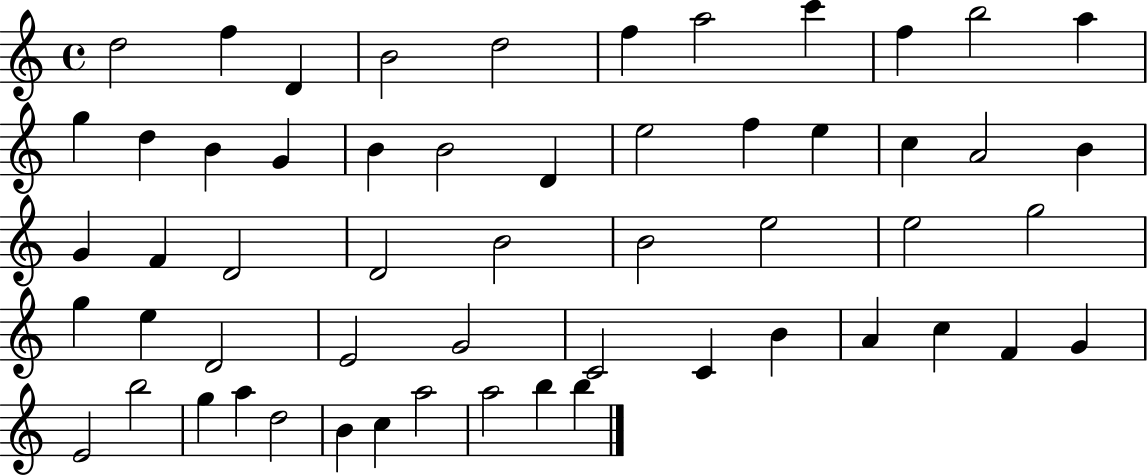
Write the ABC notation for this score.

X:1
T:
M:C
L:1/8
K:C
d4 f2 D2 | B4 d4 | f2 a4 c'2 | f2 b4 a2 |
g2 d2 B2 G2 | B2 B4 D2 | e4 f2 e2 | c2 A4 B2 |
G2 F2 D4 | D4 B4 | B4 e4 | e4 g4 |
g2 e2 D4 | E4 G4 | C4 C2 B2 | A2 c2 F2 G2 |
E4 b4 | g2 a2 d4 | B2 c2 a4 | a4 b2 b2 |]